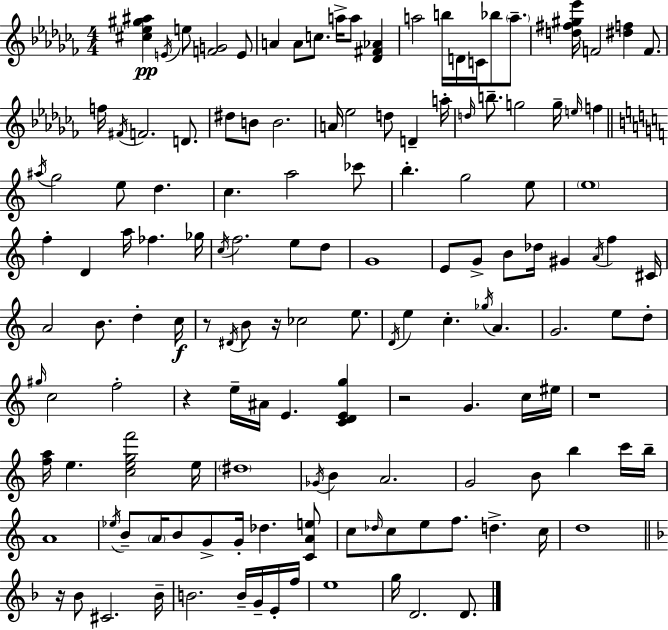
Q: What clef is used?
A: treble